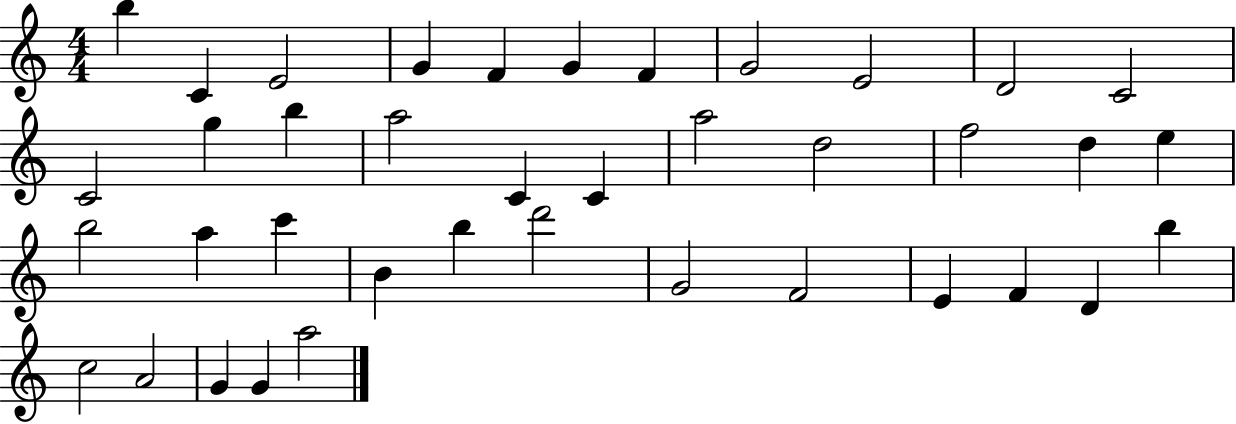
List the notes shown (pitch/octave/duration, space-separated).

B5/q C4/q E4/h G4/q F4/q G4/q F4/q G4/h E4/h D4/h C4/h C4/h G5/q B5/q A5/h C4/q C4/q A5/h D5/h F5/h D5/q E5/q B5/h A5/q C6/q B4/q B5/q D6/h G4/h F4/h E4/q F4/q D4/q B5/q C5/h A4/h G4/q G4/q A5/h